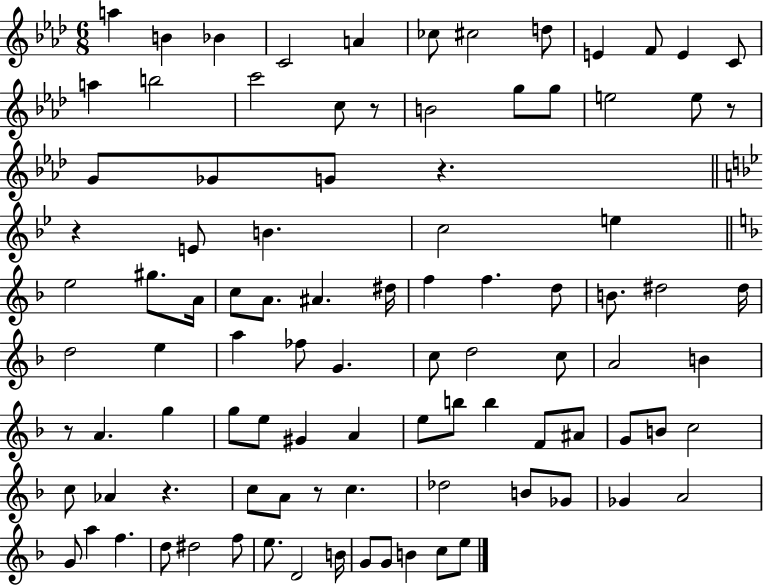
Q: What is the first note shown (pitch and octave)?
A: A5